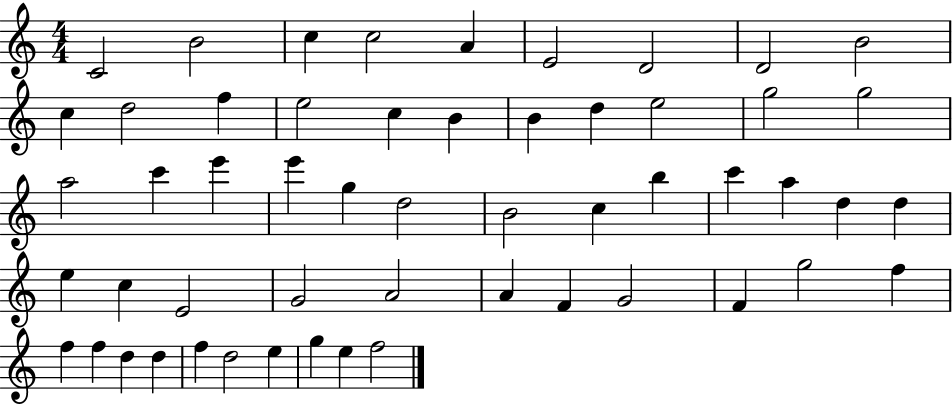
X:1
T:
M:4/4
L:1/8
K:C
C4 B4 | c2 c4 A2 | E4 D4 | D4 B4 |
c2 d4 f2 | e4 c2 B2 | B2 d2 e4 | g4 g4 |
a4 c'2 e'2 | e'2 g2 d4 | B4 c2 b2 | c'2 a2 d2 d2 |
e2 c2 E4 | G4 A4 | A2 F2 G4 | F2 g4 f2 |
f2 f2 d2 d2 | f2 d4 e2 | g2 e2 f4 |]